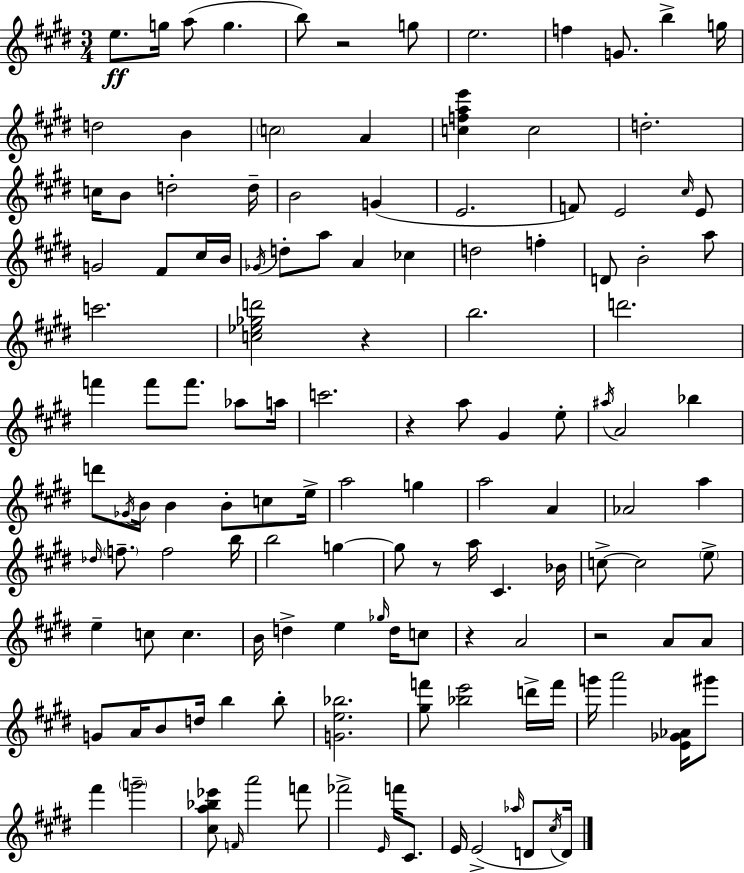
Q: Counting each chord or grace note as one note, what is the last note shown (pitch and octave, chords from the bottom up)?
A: D4